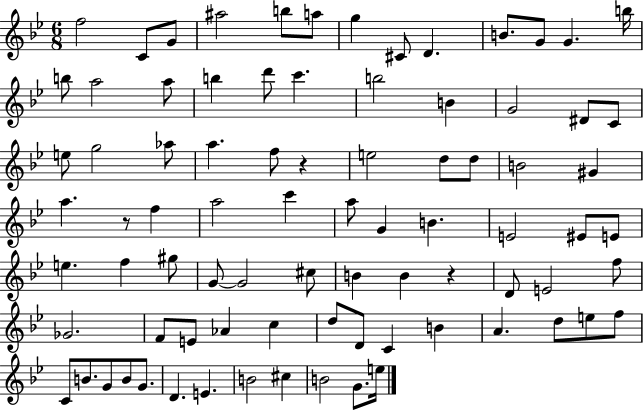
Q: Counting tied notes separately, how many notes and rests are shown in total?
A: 83